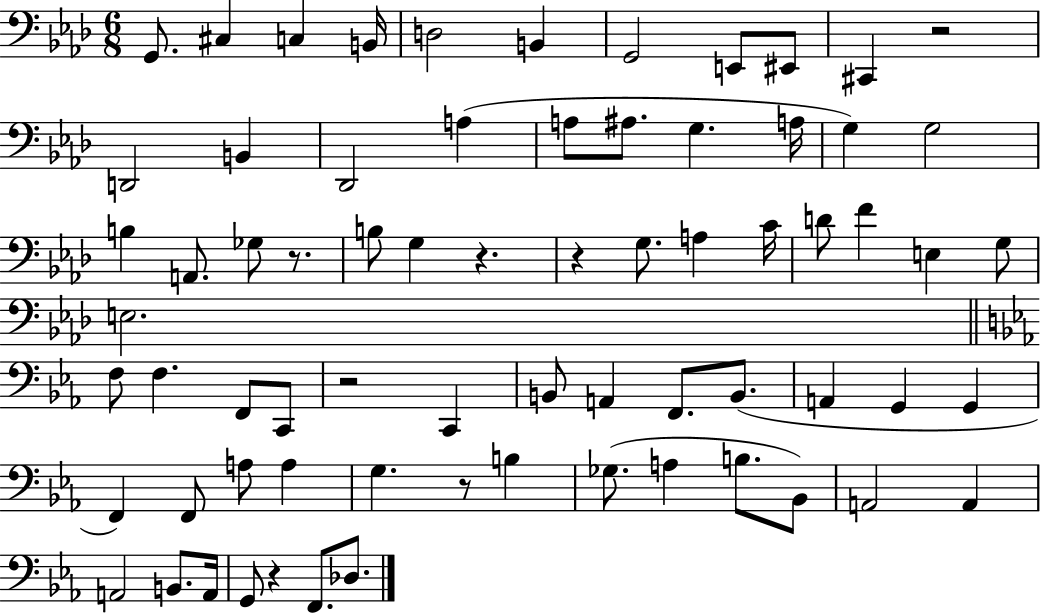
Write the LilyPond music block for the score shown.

{
  \clef bass
  \numericTimeSignature
  \time 6/8
  \key aes \major
  g,8. cis4 c4 b,16 | d2 b,4 | g,2 e,8 eis,8 | cis,4 r2 | \break d,2 b,4 | des,2 a4( | a8 ais8. g4. a16 | g4) g2 | \break b4 a,8. ges8 r8. | b8 g4 r4. | r4 g8. a4 c'16 | d'8 f'4 e4 g8 | \break e2. | \bar "||" \break \key c \minor f8 f4. f,8 c,8 | r2 c,4 | b,8 a,4 f,8. b,8.( | a,4 g,4 g,4 | \break f,4) f,8 a8 a4 | g4. r8 b4 | ges8.( a4 b8. bes,8) | a,2 a,4 | \break a,2 b,8. a,16 | g,8 r4 f,8. des8. | \bar "|."
}